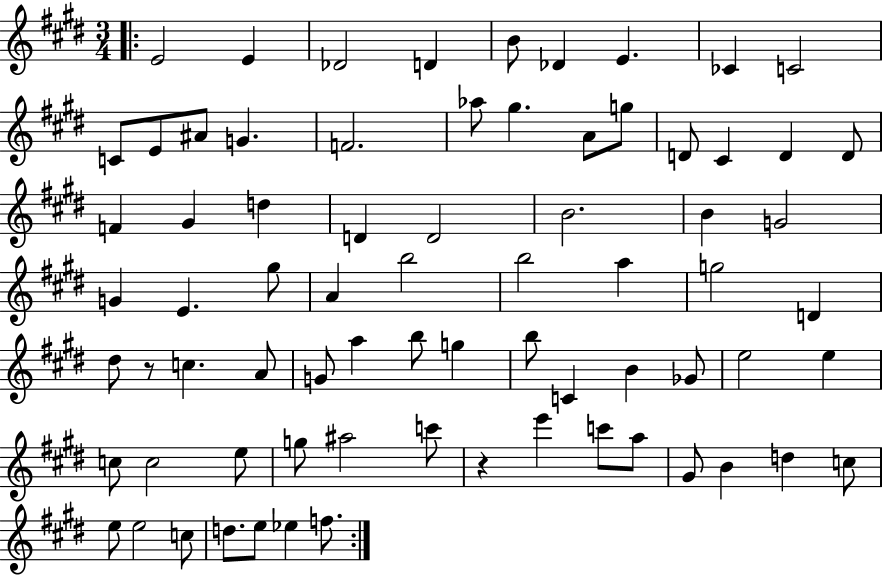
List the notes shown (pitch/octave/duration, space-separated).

E4/h E4/q Db4/h D4/q B4/e Db4/q E4/q. Cb4/q C4/h C4/e E4/e A#4/e G4/q. F4/h. Ab5/e G#5/q. A4/e G5/e D4/e C#4/q D4/q D4/e F4/q G#4/q D5/q D4/q D4/h B4/h. B4/q G4/h G4/q E4/q. G#5/e A4/q B5/h B5/h A5/q G5/h D4/q D#5/e R/e C5/q. A4/e G4/e A5/q B5/e G5/q B5/e C4/q B4/q Gb4/e E5/h E5/q C5/e C5/h E5/e G5/e A#5/h C6/e R/q E6/q C6/e A5/e G#4/e B4/q D5/q C5/e E5/e E5/h C5/e D5/e. E5/e Eb5/q F5/e.